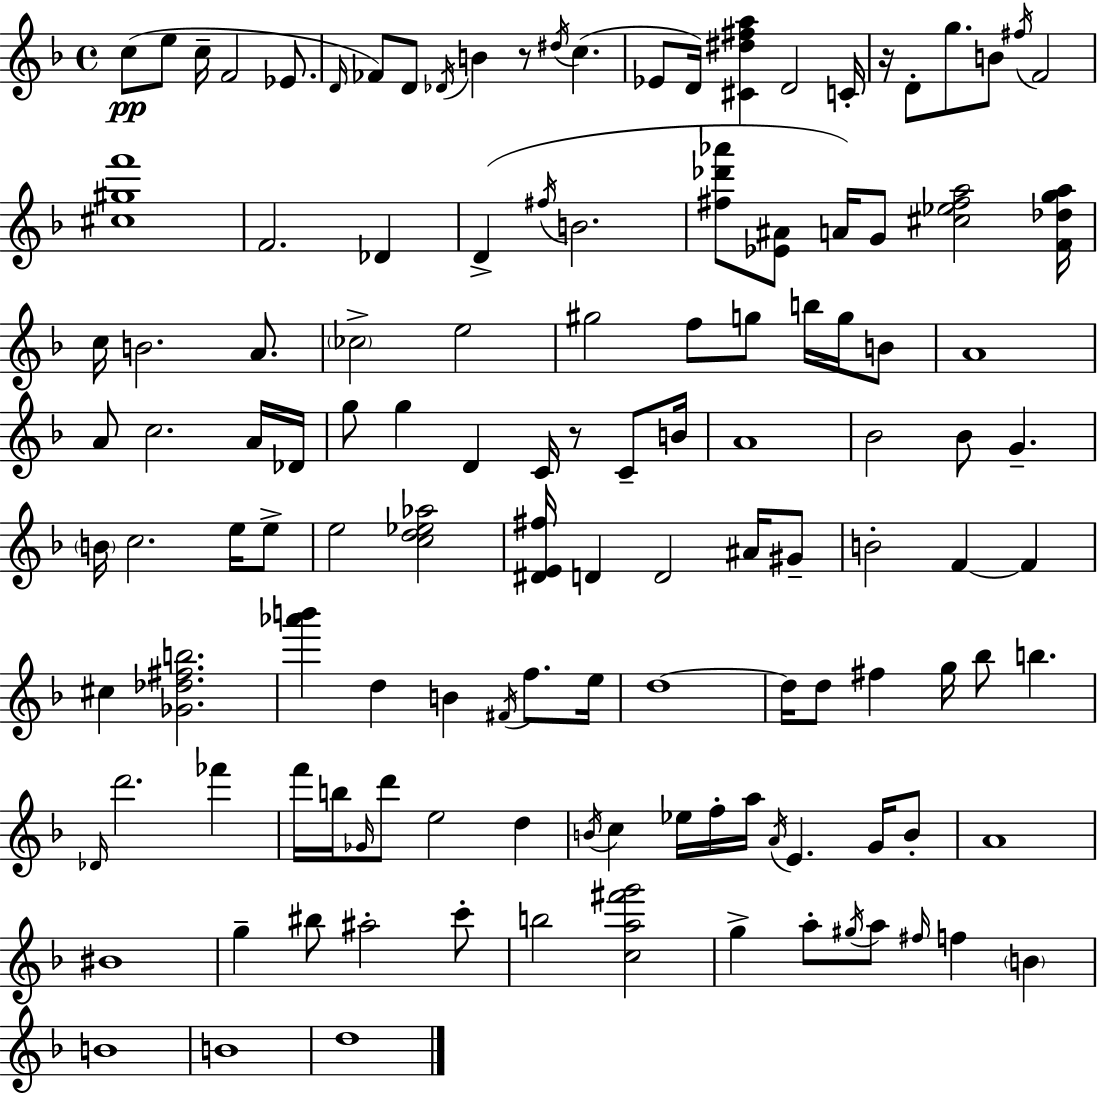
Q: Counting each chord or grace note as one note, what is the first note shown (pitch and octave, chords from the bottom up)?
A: C5